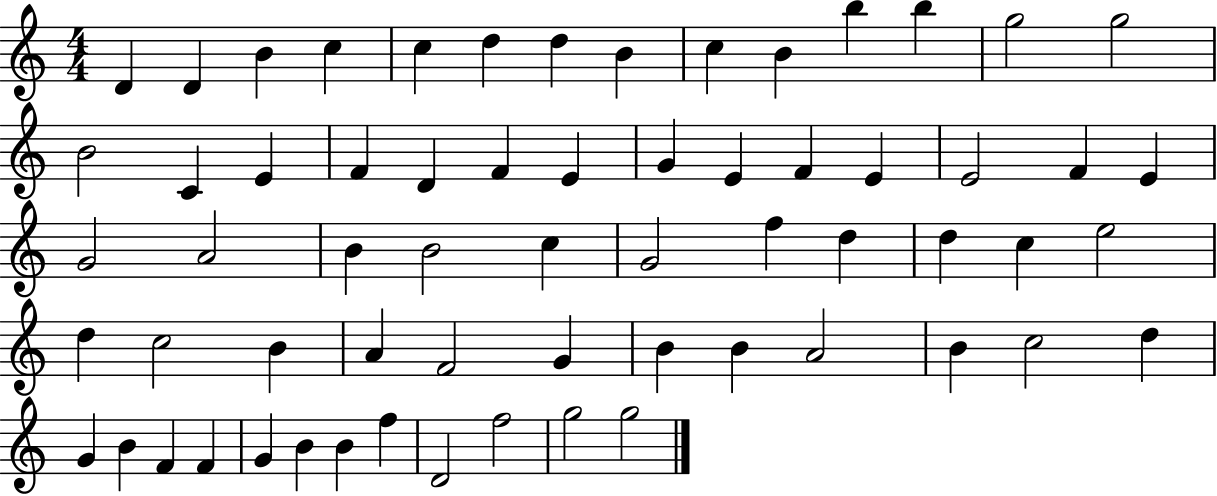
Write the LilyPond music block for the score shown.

{
  \clef treble
  \numericTimeSignature
  \time 4/4
  \key c \major
  d'4 d'4 b'4 c''4 | c''4 d''4 d''4 b'4 | c''4 b'4 b''4 b''4 | g''2 g''2 | \break b'2 c'4 e'4 | f'4 d'4 f'4 e'4 | g'4 e'4 f'4 e'4 | e'2 f'4 e'4 | \break g'2 a'2 | b'4 b'2 c''4 | g'2 f''4 d''4 | d''4 c''4 e''2 | \break d''4 c''2 b'4 | a'4 f'2 g'4 | b'4 b'4 a'2 | b'4 c''2 d''4 | \break g'4 b'4 f'4 f'4 | g'4 b'4 b'4 f''4 | d'2 f''2 | g''2 g''2 | \break \bar "|."
}